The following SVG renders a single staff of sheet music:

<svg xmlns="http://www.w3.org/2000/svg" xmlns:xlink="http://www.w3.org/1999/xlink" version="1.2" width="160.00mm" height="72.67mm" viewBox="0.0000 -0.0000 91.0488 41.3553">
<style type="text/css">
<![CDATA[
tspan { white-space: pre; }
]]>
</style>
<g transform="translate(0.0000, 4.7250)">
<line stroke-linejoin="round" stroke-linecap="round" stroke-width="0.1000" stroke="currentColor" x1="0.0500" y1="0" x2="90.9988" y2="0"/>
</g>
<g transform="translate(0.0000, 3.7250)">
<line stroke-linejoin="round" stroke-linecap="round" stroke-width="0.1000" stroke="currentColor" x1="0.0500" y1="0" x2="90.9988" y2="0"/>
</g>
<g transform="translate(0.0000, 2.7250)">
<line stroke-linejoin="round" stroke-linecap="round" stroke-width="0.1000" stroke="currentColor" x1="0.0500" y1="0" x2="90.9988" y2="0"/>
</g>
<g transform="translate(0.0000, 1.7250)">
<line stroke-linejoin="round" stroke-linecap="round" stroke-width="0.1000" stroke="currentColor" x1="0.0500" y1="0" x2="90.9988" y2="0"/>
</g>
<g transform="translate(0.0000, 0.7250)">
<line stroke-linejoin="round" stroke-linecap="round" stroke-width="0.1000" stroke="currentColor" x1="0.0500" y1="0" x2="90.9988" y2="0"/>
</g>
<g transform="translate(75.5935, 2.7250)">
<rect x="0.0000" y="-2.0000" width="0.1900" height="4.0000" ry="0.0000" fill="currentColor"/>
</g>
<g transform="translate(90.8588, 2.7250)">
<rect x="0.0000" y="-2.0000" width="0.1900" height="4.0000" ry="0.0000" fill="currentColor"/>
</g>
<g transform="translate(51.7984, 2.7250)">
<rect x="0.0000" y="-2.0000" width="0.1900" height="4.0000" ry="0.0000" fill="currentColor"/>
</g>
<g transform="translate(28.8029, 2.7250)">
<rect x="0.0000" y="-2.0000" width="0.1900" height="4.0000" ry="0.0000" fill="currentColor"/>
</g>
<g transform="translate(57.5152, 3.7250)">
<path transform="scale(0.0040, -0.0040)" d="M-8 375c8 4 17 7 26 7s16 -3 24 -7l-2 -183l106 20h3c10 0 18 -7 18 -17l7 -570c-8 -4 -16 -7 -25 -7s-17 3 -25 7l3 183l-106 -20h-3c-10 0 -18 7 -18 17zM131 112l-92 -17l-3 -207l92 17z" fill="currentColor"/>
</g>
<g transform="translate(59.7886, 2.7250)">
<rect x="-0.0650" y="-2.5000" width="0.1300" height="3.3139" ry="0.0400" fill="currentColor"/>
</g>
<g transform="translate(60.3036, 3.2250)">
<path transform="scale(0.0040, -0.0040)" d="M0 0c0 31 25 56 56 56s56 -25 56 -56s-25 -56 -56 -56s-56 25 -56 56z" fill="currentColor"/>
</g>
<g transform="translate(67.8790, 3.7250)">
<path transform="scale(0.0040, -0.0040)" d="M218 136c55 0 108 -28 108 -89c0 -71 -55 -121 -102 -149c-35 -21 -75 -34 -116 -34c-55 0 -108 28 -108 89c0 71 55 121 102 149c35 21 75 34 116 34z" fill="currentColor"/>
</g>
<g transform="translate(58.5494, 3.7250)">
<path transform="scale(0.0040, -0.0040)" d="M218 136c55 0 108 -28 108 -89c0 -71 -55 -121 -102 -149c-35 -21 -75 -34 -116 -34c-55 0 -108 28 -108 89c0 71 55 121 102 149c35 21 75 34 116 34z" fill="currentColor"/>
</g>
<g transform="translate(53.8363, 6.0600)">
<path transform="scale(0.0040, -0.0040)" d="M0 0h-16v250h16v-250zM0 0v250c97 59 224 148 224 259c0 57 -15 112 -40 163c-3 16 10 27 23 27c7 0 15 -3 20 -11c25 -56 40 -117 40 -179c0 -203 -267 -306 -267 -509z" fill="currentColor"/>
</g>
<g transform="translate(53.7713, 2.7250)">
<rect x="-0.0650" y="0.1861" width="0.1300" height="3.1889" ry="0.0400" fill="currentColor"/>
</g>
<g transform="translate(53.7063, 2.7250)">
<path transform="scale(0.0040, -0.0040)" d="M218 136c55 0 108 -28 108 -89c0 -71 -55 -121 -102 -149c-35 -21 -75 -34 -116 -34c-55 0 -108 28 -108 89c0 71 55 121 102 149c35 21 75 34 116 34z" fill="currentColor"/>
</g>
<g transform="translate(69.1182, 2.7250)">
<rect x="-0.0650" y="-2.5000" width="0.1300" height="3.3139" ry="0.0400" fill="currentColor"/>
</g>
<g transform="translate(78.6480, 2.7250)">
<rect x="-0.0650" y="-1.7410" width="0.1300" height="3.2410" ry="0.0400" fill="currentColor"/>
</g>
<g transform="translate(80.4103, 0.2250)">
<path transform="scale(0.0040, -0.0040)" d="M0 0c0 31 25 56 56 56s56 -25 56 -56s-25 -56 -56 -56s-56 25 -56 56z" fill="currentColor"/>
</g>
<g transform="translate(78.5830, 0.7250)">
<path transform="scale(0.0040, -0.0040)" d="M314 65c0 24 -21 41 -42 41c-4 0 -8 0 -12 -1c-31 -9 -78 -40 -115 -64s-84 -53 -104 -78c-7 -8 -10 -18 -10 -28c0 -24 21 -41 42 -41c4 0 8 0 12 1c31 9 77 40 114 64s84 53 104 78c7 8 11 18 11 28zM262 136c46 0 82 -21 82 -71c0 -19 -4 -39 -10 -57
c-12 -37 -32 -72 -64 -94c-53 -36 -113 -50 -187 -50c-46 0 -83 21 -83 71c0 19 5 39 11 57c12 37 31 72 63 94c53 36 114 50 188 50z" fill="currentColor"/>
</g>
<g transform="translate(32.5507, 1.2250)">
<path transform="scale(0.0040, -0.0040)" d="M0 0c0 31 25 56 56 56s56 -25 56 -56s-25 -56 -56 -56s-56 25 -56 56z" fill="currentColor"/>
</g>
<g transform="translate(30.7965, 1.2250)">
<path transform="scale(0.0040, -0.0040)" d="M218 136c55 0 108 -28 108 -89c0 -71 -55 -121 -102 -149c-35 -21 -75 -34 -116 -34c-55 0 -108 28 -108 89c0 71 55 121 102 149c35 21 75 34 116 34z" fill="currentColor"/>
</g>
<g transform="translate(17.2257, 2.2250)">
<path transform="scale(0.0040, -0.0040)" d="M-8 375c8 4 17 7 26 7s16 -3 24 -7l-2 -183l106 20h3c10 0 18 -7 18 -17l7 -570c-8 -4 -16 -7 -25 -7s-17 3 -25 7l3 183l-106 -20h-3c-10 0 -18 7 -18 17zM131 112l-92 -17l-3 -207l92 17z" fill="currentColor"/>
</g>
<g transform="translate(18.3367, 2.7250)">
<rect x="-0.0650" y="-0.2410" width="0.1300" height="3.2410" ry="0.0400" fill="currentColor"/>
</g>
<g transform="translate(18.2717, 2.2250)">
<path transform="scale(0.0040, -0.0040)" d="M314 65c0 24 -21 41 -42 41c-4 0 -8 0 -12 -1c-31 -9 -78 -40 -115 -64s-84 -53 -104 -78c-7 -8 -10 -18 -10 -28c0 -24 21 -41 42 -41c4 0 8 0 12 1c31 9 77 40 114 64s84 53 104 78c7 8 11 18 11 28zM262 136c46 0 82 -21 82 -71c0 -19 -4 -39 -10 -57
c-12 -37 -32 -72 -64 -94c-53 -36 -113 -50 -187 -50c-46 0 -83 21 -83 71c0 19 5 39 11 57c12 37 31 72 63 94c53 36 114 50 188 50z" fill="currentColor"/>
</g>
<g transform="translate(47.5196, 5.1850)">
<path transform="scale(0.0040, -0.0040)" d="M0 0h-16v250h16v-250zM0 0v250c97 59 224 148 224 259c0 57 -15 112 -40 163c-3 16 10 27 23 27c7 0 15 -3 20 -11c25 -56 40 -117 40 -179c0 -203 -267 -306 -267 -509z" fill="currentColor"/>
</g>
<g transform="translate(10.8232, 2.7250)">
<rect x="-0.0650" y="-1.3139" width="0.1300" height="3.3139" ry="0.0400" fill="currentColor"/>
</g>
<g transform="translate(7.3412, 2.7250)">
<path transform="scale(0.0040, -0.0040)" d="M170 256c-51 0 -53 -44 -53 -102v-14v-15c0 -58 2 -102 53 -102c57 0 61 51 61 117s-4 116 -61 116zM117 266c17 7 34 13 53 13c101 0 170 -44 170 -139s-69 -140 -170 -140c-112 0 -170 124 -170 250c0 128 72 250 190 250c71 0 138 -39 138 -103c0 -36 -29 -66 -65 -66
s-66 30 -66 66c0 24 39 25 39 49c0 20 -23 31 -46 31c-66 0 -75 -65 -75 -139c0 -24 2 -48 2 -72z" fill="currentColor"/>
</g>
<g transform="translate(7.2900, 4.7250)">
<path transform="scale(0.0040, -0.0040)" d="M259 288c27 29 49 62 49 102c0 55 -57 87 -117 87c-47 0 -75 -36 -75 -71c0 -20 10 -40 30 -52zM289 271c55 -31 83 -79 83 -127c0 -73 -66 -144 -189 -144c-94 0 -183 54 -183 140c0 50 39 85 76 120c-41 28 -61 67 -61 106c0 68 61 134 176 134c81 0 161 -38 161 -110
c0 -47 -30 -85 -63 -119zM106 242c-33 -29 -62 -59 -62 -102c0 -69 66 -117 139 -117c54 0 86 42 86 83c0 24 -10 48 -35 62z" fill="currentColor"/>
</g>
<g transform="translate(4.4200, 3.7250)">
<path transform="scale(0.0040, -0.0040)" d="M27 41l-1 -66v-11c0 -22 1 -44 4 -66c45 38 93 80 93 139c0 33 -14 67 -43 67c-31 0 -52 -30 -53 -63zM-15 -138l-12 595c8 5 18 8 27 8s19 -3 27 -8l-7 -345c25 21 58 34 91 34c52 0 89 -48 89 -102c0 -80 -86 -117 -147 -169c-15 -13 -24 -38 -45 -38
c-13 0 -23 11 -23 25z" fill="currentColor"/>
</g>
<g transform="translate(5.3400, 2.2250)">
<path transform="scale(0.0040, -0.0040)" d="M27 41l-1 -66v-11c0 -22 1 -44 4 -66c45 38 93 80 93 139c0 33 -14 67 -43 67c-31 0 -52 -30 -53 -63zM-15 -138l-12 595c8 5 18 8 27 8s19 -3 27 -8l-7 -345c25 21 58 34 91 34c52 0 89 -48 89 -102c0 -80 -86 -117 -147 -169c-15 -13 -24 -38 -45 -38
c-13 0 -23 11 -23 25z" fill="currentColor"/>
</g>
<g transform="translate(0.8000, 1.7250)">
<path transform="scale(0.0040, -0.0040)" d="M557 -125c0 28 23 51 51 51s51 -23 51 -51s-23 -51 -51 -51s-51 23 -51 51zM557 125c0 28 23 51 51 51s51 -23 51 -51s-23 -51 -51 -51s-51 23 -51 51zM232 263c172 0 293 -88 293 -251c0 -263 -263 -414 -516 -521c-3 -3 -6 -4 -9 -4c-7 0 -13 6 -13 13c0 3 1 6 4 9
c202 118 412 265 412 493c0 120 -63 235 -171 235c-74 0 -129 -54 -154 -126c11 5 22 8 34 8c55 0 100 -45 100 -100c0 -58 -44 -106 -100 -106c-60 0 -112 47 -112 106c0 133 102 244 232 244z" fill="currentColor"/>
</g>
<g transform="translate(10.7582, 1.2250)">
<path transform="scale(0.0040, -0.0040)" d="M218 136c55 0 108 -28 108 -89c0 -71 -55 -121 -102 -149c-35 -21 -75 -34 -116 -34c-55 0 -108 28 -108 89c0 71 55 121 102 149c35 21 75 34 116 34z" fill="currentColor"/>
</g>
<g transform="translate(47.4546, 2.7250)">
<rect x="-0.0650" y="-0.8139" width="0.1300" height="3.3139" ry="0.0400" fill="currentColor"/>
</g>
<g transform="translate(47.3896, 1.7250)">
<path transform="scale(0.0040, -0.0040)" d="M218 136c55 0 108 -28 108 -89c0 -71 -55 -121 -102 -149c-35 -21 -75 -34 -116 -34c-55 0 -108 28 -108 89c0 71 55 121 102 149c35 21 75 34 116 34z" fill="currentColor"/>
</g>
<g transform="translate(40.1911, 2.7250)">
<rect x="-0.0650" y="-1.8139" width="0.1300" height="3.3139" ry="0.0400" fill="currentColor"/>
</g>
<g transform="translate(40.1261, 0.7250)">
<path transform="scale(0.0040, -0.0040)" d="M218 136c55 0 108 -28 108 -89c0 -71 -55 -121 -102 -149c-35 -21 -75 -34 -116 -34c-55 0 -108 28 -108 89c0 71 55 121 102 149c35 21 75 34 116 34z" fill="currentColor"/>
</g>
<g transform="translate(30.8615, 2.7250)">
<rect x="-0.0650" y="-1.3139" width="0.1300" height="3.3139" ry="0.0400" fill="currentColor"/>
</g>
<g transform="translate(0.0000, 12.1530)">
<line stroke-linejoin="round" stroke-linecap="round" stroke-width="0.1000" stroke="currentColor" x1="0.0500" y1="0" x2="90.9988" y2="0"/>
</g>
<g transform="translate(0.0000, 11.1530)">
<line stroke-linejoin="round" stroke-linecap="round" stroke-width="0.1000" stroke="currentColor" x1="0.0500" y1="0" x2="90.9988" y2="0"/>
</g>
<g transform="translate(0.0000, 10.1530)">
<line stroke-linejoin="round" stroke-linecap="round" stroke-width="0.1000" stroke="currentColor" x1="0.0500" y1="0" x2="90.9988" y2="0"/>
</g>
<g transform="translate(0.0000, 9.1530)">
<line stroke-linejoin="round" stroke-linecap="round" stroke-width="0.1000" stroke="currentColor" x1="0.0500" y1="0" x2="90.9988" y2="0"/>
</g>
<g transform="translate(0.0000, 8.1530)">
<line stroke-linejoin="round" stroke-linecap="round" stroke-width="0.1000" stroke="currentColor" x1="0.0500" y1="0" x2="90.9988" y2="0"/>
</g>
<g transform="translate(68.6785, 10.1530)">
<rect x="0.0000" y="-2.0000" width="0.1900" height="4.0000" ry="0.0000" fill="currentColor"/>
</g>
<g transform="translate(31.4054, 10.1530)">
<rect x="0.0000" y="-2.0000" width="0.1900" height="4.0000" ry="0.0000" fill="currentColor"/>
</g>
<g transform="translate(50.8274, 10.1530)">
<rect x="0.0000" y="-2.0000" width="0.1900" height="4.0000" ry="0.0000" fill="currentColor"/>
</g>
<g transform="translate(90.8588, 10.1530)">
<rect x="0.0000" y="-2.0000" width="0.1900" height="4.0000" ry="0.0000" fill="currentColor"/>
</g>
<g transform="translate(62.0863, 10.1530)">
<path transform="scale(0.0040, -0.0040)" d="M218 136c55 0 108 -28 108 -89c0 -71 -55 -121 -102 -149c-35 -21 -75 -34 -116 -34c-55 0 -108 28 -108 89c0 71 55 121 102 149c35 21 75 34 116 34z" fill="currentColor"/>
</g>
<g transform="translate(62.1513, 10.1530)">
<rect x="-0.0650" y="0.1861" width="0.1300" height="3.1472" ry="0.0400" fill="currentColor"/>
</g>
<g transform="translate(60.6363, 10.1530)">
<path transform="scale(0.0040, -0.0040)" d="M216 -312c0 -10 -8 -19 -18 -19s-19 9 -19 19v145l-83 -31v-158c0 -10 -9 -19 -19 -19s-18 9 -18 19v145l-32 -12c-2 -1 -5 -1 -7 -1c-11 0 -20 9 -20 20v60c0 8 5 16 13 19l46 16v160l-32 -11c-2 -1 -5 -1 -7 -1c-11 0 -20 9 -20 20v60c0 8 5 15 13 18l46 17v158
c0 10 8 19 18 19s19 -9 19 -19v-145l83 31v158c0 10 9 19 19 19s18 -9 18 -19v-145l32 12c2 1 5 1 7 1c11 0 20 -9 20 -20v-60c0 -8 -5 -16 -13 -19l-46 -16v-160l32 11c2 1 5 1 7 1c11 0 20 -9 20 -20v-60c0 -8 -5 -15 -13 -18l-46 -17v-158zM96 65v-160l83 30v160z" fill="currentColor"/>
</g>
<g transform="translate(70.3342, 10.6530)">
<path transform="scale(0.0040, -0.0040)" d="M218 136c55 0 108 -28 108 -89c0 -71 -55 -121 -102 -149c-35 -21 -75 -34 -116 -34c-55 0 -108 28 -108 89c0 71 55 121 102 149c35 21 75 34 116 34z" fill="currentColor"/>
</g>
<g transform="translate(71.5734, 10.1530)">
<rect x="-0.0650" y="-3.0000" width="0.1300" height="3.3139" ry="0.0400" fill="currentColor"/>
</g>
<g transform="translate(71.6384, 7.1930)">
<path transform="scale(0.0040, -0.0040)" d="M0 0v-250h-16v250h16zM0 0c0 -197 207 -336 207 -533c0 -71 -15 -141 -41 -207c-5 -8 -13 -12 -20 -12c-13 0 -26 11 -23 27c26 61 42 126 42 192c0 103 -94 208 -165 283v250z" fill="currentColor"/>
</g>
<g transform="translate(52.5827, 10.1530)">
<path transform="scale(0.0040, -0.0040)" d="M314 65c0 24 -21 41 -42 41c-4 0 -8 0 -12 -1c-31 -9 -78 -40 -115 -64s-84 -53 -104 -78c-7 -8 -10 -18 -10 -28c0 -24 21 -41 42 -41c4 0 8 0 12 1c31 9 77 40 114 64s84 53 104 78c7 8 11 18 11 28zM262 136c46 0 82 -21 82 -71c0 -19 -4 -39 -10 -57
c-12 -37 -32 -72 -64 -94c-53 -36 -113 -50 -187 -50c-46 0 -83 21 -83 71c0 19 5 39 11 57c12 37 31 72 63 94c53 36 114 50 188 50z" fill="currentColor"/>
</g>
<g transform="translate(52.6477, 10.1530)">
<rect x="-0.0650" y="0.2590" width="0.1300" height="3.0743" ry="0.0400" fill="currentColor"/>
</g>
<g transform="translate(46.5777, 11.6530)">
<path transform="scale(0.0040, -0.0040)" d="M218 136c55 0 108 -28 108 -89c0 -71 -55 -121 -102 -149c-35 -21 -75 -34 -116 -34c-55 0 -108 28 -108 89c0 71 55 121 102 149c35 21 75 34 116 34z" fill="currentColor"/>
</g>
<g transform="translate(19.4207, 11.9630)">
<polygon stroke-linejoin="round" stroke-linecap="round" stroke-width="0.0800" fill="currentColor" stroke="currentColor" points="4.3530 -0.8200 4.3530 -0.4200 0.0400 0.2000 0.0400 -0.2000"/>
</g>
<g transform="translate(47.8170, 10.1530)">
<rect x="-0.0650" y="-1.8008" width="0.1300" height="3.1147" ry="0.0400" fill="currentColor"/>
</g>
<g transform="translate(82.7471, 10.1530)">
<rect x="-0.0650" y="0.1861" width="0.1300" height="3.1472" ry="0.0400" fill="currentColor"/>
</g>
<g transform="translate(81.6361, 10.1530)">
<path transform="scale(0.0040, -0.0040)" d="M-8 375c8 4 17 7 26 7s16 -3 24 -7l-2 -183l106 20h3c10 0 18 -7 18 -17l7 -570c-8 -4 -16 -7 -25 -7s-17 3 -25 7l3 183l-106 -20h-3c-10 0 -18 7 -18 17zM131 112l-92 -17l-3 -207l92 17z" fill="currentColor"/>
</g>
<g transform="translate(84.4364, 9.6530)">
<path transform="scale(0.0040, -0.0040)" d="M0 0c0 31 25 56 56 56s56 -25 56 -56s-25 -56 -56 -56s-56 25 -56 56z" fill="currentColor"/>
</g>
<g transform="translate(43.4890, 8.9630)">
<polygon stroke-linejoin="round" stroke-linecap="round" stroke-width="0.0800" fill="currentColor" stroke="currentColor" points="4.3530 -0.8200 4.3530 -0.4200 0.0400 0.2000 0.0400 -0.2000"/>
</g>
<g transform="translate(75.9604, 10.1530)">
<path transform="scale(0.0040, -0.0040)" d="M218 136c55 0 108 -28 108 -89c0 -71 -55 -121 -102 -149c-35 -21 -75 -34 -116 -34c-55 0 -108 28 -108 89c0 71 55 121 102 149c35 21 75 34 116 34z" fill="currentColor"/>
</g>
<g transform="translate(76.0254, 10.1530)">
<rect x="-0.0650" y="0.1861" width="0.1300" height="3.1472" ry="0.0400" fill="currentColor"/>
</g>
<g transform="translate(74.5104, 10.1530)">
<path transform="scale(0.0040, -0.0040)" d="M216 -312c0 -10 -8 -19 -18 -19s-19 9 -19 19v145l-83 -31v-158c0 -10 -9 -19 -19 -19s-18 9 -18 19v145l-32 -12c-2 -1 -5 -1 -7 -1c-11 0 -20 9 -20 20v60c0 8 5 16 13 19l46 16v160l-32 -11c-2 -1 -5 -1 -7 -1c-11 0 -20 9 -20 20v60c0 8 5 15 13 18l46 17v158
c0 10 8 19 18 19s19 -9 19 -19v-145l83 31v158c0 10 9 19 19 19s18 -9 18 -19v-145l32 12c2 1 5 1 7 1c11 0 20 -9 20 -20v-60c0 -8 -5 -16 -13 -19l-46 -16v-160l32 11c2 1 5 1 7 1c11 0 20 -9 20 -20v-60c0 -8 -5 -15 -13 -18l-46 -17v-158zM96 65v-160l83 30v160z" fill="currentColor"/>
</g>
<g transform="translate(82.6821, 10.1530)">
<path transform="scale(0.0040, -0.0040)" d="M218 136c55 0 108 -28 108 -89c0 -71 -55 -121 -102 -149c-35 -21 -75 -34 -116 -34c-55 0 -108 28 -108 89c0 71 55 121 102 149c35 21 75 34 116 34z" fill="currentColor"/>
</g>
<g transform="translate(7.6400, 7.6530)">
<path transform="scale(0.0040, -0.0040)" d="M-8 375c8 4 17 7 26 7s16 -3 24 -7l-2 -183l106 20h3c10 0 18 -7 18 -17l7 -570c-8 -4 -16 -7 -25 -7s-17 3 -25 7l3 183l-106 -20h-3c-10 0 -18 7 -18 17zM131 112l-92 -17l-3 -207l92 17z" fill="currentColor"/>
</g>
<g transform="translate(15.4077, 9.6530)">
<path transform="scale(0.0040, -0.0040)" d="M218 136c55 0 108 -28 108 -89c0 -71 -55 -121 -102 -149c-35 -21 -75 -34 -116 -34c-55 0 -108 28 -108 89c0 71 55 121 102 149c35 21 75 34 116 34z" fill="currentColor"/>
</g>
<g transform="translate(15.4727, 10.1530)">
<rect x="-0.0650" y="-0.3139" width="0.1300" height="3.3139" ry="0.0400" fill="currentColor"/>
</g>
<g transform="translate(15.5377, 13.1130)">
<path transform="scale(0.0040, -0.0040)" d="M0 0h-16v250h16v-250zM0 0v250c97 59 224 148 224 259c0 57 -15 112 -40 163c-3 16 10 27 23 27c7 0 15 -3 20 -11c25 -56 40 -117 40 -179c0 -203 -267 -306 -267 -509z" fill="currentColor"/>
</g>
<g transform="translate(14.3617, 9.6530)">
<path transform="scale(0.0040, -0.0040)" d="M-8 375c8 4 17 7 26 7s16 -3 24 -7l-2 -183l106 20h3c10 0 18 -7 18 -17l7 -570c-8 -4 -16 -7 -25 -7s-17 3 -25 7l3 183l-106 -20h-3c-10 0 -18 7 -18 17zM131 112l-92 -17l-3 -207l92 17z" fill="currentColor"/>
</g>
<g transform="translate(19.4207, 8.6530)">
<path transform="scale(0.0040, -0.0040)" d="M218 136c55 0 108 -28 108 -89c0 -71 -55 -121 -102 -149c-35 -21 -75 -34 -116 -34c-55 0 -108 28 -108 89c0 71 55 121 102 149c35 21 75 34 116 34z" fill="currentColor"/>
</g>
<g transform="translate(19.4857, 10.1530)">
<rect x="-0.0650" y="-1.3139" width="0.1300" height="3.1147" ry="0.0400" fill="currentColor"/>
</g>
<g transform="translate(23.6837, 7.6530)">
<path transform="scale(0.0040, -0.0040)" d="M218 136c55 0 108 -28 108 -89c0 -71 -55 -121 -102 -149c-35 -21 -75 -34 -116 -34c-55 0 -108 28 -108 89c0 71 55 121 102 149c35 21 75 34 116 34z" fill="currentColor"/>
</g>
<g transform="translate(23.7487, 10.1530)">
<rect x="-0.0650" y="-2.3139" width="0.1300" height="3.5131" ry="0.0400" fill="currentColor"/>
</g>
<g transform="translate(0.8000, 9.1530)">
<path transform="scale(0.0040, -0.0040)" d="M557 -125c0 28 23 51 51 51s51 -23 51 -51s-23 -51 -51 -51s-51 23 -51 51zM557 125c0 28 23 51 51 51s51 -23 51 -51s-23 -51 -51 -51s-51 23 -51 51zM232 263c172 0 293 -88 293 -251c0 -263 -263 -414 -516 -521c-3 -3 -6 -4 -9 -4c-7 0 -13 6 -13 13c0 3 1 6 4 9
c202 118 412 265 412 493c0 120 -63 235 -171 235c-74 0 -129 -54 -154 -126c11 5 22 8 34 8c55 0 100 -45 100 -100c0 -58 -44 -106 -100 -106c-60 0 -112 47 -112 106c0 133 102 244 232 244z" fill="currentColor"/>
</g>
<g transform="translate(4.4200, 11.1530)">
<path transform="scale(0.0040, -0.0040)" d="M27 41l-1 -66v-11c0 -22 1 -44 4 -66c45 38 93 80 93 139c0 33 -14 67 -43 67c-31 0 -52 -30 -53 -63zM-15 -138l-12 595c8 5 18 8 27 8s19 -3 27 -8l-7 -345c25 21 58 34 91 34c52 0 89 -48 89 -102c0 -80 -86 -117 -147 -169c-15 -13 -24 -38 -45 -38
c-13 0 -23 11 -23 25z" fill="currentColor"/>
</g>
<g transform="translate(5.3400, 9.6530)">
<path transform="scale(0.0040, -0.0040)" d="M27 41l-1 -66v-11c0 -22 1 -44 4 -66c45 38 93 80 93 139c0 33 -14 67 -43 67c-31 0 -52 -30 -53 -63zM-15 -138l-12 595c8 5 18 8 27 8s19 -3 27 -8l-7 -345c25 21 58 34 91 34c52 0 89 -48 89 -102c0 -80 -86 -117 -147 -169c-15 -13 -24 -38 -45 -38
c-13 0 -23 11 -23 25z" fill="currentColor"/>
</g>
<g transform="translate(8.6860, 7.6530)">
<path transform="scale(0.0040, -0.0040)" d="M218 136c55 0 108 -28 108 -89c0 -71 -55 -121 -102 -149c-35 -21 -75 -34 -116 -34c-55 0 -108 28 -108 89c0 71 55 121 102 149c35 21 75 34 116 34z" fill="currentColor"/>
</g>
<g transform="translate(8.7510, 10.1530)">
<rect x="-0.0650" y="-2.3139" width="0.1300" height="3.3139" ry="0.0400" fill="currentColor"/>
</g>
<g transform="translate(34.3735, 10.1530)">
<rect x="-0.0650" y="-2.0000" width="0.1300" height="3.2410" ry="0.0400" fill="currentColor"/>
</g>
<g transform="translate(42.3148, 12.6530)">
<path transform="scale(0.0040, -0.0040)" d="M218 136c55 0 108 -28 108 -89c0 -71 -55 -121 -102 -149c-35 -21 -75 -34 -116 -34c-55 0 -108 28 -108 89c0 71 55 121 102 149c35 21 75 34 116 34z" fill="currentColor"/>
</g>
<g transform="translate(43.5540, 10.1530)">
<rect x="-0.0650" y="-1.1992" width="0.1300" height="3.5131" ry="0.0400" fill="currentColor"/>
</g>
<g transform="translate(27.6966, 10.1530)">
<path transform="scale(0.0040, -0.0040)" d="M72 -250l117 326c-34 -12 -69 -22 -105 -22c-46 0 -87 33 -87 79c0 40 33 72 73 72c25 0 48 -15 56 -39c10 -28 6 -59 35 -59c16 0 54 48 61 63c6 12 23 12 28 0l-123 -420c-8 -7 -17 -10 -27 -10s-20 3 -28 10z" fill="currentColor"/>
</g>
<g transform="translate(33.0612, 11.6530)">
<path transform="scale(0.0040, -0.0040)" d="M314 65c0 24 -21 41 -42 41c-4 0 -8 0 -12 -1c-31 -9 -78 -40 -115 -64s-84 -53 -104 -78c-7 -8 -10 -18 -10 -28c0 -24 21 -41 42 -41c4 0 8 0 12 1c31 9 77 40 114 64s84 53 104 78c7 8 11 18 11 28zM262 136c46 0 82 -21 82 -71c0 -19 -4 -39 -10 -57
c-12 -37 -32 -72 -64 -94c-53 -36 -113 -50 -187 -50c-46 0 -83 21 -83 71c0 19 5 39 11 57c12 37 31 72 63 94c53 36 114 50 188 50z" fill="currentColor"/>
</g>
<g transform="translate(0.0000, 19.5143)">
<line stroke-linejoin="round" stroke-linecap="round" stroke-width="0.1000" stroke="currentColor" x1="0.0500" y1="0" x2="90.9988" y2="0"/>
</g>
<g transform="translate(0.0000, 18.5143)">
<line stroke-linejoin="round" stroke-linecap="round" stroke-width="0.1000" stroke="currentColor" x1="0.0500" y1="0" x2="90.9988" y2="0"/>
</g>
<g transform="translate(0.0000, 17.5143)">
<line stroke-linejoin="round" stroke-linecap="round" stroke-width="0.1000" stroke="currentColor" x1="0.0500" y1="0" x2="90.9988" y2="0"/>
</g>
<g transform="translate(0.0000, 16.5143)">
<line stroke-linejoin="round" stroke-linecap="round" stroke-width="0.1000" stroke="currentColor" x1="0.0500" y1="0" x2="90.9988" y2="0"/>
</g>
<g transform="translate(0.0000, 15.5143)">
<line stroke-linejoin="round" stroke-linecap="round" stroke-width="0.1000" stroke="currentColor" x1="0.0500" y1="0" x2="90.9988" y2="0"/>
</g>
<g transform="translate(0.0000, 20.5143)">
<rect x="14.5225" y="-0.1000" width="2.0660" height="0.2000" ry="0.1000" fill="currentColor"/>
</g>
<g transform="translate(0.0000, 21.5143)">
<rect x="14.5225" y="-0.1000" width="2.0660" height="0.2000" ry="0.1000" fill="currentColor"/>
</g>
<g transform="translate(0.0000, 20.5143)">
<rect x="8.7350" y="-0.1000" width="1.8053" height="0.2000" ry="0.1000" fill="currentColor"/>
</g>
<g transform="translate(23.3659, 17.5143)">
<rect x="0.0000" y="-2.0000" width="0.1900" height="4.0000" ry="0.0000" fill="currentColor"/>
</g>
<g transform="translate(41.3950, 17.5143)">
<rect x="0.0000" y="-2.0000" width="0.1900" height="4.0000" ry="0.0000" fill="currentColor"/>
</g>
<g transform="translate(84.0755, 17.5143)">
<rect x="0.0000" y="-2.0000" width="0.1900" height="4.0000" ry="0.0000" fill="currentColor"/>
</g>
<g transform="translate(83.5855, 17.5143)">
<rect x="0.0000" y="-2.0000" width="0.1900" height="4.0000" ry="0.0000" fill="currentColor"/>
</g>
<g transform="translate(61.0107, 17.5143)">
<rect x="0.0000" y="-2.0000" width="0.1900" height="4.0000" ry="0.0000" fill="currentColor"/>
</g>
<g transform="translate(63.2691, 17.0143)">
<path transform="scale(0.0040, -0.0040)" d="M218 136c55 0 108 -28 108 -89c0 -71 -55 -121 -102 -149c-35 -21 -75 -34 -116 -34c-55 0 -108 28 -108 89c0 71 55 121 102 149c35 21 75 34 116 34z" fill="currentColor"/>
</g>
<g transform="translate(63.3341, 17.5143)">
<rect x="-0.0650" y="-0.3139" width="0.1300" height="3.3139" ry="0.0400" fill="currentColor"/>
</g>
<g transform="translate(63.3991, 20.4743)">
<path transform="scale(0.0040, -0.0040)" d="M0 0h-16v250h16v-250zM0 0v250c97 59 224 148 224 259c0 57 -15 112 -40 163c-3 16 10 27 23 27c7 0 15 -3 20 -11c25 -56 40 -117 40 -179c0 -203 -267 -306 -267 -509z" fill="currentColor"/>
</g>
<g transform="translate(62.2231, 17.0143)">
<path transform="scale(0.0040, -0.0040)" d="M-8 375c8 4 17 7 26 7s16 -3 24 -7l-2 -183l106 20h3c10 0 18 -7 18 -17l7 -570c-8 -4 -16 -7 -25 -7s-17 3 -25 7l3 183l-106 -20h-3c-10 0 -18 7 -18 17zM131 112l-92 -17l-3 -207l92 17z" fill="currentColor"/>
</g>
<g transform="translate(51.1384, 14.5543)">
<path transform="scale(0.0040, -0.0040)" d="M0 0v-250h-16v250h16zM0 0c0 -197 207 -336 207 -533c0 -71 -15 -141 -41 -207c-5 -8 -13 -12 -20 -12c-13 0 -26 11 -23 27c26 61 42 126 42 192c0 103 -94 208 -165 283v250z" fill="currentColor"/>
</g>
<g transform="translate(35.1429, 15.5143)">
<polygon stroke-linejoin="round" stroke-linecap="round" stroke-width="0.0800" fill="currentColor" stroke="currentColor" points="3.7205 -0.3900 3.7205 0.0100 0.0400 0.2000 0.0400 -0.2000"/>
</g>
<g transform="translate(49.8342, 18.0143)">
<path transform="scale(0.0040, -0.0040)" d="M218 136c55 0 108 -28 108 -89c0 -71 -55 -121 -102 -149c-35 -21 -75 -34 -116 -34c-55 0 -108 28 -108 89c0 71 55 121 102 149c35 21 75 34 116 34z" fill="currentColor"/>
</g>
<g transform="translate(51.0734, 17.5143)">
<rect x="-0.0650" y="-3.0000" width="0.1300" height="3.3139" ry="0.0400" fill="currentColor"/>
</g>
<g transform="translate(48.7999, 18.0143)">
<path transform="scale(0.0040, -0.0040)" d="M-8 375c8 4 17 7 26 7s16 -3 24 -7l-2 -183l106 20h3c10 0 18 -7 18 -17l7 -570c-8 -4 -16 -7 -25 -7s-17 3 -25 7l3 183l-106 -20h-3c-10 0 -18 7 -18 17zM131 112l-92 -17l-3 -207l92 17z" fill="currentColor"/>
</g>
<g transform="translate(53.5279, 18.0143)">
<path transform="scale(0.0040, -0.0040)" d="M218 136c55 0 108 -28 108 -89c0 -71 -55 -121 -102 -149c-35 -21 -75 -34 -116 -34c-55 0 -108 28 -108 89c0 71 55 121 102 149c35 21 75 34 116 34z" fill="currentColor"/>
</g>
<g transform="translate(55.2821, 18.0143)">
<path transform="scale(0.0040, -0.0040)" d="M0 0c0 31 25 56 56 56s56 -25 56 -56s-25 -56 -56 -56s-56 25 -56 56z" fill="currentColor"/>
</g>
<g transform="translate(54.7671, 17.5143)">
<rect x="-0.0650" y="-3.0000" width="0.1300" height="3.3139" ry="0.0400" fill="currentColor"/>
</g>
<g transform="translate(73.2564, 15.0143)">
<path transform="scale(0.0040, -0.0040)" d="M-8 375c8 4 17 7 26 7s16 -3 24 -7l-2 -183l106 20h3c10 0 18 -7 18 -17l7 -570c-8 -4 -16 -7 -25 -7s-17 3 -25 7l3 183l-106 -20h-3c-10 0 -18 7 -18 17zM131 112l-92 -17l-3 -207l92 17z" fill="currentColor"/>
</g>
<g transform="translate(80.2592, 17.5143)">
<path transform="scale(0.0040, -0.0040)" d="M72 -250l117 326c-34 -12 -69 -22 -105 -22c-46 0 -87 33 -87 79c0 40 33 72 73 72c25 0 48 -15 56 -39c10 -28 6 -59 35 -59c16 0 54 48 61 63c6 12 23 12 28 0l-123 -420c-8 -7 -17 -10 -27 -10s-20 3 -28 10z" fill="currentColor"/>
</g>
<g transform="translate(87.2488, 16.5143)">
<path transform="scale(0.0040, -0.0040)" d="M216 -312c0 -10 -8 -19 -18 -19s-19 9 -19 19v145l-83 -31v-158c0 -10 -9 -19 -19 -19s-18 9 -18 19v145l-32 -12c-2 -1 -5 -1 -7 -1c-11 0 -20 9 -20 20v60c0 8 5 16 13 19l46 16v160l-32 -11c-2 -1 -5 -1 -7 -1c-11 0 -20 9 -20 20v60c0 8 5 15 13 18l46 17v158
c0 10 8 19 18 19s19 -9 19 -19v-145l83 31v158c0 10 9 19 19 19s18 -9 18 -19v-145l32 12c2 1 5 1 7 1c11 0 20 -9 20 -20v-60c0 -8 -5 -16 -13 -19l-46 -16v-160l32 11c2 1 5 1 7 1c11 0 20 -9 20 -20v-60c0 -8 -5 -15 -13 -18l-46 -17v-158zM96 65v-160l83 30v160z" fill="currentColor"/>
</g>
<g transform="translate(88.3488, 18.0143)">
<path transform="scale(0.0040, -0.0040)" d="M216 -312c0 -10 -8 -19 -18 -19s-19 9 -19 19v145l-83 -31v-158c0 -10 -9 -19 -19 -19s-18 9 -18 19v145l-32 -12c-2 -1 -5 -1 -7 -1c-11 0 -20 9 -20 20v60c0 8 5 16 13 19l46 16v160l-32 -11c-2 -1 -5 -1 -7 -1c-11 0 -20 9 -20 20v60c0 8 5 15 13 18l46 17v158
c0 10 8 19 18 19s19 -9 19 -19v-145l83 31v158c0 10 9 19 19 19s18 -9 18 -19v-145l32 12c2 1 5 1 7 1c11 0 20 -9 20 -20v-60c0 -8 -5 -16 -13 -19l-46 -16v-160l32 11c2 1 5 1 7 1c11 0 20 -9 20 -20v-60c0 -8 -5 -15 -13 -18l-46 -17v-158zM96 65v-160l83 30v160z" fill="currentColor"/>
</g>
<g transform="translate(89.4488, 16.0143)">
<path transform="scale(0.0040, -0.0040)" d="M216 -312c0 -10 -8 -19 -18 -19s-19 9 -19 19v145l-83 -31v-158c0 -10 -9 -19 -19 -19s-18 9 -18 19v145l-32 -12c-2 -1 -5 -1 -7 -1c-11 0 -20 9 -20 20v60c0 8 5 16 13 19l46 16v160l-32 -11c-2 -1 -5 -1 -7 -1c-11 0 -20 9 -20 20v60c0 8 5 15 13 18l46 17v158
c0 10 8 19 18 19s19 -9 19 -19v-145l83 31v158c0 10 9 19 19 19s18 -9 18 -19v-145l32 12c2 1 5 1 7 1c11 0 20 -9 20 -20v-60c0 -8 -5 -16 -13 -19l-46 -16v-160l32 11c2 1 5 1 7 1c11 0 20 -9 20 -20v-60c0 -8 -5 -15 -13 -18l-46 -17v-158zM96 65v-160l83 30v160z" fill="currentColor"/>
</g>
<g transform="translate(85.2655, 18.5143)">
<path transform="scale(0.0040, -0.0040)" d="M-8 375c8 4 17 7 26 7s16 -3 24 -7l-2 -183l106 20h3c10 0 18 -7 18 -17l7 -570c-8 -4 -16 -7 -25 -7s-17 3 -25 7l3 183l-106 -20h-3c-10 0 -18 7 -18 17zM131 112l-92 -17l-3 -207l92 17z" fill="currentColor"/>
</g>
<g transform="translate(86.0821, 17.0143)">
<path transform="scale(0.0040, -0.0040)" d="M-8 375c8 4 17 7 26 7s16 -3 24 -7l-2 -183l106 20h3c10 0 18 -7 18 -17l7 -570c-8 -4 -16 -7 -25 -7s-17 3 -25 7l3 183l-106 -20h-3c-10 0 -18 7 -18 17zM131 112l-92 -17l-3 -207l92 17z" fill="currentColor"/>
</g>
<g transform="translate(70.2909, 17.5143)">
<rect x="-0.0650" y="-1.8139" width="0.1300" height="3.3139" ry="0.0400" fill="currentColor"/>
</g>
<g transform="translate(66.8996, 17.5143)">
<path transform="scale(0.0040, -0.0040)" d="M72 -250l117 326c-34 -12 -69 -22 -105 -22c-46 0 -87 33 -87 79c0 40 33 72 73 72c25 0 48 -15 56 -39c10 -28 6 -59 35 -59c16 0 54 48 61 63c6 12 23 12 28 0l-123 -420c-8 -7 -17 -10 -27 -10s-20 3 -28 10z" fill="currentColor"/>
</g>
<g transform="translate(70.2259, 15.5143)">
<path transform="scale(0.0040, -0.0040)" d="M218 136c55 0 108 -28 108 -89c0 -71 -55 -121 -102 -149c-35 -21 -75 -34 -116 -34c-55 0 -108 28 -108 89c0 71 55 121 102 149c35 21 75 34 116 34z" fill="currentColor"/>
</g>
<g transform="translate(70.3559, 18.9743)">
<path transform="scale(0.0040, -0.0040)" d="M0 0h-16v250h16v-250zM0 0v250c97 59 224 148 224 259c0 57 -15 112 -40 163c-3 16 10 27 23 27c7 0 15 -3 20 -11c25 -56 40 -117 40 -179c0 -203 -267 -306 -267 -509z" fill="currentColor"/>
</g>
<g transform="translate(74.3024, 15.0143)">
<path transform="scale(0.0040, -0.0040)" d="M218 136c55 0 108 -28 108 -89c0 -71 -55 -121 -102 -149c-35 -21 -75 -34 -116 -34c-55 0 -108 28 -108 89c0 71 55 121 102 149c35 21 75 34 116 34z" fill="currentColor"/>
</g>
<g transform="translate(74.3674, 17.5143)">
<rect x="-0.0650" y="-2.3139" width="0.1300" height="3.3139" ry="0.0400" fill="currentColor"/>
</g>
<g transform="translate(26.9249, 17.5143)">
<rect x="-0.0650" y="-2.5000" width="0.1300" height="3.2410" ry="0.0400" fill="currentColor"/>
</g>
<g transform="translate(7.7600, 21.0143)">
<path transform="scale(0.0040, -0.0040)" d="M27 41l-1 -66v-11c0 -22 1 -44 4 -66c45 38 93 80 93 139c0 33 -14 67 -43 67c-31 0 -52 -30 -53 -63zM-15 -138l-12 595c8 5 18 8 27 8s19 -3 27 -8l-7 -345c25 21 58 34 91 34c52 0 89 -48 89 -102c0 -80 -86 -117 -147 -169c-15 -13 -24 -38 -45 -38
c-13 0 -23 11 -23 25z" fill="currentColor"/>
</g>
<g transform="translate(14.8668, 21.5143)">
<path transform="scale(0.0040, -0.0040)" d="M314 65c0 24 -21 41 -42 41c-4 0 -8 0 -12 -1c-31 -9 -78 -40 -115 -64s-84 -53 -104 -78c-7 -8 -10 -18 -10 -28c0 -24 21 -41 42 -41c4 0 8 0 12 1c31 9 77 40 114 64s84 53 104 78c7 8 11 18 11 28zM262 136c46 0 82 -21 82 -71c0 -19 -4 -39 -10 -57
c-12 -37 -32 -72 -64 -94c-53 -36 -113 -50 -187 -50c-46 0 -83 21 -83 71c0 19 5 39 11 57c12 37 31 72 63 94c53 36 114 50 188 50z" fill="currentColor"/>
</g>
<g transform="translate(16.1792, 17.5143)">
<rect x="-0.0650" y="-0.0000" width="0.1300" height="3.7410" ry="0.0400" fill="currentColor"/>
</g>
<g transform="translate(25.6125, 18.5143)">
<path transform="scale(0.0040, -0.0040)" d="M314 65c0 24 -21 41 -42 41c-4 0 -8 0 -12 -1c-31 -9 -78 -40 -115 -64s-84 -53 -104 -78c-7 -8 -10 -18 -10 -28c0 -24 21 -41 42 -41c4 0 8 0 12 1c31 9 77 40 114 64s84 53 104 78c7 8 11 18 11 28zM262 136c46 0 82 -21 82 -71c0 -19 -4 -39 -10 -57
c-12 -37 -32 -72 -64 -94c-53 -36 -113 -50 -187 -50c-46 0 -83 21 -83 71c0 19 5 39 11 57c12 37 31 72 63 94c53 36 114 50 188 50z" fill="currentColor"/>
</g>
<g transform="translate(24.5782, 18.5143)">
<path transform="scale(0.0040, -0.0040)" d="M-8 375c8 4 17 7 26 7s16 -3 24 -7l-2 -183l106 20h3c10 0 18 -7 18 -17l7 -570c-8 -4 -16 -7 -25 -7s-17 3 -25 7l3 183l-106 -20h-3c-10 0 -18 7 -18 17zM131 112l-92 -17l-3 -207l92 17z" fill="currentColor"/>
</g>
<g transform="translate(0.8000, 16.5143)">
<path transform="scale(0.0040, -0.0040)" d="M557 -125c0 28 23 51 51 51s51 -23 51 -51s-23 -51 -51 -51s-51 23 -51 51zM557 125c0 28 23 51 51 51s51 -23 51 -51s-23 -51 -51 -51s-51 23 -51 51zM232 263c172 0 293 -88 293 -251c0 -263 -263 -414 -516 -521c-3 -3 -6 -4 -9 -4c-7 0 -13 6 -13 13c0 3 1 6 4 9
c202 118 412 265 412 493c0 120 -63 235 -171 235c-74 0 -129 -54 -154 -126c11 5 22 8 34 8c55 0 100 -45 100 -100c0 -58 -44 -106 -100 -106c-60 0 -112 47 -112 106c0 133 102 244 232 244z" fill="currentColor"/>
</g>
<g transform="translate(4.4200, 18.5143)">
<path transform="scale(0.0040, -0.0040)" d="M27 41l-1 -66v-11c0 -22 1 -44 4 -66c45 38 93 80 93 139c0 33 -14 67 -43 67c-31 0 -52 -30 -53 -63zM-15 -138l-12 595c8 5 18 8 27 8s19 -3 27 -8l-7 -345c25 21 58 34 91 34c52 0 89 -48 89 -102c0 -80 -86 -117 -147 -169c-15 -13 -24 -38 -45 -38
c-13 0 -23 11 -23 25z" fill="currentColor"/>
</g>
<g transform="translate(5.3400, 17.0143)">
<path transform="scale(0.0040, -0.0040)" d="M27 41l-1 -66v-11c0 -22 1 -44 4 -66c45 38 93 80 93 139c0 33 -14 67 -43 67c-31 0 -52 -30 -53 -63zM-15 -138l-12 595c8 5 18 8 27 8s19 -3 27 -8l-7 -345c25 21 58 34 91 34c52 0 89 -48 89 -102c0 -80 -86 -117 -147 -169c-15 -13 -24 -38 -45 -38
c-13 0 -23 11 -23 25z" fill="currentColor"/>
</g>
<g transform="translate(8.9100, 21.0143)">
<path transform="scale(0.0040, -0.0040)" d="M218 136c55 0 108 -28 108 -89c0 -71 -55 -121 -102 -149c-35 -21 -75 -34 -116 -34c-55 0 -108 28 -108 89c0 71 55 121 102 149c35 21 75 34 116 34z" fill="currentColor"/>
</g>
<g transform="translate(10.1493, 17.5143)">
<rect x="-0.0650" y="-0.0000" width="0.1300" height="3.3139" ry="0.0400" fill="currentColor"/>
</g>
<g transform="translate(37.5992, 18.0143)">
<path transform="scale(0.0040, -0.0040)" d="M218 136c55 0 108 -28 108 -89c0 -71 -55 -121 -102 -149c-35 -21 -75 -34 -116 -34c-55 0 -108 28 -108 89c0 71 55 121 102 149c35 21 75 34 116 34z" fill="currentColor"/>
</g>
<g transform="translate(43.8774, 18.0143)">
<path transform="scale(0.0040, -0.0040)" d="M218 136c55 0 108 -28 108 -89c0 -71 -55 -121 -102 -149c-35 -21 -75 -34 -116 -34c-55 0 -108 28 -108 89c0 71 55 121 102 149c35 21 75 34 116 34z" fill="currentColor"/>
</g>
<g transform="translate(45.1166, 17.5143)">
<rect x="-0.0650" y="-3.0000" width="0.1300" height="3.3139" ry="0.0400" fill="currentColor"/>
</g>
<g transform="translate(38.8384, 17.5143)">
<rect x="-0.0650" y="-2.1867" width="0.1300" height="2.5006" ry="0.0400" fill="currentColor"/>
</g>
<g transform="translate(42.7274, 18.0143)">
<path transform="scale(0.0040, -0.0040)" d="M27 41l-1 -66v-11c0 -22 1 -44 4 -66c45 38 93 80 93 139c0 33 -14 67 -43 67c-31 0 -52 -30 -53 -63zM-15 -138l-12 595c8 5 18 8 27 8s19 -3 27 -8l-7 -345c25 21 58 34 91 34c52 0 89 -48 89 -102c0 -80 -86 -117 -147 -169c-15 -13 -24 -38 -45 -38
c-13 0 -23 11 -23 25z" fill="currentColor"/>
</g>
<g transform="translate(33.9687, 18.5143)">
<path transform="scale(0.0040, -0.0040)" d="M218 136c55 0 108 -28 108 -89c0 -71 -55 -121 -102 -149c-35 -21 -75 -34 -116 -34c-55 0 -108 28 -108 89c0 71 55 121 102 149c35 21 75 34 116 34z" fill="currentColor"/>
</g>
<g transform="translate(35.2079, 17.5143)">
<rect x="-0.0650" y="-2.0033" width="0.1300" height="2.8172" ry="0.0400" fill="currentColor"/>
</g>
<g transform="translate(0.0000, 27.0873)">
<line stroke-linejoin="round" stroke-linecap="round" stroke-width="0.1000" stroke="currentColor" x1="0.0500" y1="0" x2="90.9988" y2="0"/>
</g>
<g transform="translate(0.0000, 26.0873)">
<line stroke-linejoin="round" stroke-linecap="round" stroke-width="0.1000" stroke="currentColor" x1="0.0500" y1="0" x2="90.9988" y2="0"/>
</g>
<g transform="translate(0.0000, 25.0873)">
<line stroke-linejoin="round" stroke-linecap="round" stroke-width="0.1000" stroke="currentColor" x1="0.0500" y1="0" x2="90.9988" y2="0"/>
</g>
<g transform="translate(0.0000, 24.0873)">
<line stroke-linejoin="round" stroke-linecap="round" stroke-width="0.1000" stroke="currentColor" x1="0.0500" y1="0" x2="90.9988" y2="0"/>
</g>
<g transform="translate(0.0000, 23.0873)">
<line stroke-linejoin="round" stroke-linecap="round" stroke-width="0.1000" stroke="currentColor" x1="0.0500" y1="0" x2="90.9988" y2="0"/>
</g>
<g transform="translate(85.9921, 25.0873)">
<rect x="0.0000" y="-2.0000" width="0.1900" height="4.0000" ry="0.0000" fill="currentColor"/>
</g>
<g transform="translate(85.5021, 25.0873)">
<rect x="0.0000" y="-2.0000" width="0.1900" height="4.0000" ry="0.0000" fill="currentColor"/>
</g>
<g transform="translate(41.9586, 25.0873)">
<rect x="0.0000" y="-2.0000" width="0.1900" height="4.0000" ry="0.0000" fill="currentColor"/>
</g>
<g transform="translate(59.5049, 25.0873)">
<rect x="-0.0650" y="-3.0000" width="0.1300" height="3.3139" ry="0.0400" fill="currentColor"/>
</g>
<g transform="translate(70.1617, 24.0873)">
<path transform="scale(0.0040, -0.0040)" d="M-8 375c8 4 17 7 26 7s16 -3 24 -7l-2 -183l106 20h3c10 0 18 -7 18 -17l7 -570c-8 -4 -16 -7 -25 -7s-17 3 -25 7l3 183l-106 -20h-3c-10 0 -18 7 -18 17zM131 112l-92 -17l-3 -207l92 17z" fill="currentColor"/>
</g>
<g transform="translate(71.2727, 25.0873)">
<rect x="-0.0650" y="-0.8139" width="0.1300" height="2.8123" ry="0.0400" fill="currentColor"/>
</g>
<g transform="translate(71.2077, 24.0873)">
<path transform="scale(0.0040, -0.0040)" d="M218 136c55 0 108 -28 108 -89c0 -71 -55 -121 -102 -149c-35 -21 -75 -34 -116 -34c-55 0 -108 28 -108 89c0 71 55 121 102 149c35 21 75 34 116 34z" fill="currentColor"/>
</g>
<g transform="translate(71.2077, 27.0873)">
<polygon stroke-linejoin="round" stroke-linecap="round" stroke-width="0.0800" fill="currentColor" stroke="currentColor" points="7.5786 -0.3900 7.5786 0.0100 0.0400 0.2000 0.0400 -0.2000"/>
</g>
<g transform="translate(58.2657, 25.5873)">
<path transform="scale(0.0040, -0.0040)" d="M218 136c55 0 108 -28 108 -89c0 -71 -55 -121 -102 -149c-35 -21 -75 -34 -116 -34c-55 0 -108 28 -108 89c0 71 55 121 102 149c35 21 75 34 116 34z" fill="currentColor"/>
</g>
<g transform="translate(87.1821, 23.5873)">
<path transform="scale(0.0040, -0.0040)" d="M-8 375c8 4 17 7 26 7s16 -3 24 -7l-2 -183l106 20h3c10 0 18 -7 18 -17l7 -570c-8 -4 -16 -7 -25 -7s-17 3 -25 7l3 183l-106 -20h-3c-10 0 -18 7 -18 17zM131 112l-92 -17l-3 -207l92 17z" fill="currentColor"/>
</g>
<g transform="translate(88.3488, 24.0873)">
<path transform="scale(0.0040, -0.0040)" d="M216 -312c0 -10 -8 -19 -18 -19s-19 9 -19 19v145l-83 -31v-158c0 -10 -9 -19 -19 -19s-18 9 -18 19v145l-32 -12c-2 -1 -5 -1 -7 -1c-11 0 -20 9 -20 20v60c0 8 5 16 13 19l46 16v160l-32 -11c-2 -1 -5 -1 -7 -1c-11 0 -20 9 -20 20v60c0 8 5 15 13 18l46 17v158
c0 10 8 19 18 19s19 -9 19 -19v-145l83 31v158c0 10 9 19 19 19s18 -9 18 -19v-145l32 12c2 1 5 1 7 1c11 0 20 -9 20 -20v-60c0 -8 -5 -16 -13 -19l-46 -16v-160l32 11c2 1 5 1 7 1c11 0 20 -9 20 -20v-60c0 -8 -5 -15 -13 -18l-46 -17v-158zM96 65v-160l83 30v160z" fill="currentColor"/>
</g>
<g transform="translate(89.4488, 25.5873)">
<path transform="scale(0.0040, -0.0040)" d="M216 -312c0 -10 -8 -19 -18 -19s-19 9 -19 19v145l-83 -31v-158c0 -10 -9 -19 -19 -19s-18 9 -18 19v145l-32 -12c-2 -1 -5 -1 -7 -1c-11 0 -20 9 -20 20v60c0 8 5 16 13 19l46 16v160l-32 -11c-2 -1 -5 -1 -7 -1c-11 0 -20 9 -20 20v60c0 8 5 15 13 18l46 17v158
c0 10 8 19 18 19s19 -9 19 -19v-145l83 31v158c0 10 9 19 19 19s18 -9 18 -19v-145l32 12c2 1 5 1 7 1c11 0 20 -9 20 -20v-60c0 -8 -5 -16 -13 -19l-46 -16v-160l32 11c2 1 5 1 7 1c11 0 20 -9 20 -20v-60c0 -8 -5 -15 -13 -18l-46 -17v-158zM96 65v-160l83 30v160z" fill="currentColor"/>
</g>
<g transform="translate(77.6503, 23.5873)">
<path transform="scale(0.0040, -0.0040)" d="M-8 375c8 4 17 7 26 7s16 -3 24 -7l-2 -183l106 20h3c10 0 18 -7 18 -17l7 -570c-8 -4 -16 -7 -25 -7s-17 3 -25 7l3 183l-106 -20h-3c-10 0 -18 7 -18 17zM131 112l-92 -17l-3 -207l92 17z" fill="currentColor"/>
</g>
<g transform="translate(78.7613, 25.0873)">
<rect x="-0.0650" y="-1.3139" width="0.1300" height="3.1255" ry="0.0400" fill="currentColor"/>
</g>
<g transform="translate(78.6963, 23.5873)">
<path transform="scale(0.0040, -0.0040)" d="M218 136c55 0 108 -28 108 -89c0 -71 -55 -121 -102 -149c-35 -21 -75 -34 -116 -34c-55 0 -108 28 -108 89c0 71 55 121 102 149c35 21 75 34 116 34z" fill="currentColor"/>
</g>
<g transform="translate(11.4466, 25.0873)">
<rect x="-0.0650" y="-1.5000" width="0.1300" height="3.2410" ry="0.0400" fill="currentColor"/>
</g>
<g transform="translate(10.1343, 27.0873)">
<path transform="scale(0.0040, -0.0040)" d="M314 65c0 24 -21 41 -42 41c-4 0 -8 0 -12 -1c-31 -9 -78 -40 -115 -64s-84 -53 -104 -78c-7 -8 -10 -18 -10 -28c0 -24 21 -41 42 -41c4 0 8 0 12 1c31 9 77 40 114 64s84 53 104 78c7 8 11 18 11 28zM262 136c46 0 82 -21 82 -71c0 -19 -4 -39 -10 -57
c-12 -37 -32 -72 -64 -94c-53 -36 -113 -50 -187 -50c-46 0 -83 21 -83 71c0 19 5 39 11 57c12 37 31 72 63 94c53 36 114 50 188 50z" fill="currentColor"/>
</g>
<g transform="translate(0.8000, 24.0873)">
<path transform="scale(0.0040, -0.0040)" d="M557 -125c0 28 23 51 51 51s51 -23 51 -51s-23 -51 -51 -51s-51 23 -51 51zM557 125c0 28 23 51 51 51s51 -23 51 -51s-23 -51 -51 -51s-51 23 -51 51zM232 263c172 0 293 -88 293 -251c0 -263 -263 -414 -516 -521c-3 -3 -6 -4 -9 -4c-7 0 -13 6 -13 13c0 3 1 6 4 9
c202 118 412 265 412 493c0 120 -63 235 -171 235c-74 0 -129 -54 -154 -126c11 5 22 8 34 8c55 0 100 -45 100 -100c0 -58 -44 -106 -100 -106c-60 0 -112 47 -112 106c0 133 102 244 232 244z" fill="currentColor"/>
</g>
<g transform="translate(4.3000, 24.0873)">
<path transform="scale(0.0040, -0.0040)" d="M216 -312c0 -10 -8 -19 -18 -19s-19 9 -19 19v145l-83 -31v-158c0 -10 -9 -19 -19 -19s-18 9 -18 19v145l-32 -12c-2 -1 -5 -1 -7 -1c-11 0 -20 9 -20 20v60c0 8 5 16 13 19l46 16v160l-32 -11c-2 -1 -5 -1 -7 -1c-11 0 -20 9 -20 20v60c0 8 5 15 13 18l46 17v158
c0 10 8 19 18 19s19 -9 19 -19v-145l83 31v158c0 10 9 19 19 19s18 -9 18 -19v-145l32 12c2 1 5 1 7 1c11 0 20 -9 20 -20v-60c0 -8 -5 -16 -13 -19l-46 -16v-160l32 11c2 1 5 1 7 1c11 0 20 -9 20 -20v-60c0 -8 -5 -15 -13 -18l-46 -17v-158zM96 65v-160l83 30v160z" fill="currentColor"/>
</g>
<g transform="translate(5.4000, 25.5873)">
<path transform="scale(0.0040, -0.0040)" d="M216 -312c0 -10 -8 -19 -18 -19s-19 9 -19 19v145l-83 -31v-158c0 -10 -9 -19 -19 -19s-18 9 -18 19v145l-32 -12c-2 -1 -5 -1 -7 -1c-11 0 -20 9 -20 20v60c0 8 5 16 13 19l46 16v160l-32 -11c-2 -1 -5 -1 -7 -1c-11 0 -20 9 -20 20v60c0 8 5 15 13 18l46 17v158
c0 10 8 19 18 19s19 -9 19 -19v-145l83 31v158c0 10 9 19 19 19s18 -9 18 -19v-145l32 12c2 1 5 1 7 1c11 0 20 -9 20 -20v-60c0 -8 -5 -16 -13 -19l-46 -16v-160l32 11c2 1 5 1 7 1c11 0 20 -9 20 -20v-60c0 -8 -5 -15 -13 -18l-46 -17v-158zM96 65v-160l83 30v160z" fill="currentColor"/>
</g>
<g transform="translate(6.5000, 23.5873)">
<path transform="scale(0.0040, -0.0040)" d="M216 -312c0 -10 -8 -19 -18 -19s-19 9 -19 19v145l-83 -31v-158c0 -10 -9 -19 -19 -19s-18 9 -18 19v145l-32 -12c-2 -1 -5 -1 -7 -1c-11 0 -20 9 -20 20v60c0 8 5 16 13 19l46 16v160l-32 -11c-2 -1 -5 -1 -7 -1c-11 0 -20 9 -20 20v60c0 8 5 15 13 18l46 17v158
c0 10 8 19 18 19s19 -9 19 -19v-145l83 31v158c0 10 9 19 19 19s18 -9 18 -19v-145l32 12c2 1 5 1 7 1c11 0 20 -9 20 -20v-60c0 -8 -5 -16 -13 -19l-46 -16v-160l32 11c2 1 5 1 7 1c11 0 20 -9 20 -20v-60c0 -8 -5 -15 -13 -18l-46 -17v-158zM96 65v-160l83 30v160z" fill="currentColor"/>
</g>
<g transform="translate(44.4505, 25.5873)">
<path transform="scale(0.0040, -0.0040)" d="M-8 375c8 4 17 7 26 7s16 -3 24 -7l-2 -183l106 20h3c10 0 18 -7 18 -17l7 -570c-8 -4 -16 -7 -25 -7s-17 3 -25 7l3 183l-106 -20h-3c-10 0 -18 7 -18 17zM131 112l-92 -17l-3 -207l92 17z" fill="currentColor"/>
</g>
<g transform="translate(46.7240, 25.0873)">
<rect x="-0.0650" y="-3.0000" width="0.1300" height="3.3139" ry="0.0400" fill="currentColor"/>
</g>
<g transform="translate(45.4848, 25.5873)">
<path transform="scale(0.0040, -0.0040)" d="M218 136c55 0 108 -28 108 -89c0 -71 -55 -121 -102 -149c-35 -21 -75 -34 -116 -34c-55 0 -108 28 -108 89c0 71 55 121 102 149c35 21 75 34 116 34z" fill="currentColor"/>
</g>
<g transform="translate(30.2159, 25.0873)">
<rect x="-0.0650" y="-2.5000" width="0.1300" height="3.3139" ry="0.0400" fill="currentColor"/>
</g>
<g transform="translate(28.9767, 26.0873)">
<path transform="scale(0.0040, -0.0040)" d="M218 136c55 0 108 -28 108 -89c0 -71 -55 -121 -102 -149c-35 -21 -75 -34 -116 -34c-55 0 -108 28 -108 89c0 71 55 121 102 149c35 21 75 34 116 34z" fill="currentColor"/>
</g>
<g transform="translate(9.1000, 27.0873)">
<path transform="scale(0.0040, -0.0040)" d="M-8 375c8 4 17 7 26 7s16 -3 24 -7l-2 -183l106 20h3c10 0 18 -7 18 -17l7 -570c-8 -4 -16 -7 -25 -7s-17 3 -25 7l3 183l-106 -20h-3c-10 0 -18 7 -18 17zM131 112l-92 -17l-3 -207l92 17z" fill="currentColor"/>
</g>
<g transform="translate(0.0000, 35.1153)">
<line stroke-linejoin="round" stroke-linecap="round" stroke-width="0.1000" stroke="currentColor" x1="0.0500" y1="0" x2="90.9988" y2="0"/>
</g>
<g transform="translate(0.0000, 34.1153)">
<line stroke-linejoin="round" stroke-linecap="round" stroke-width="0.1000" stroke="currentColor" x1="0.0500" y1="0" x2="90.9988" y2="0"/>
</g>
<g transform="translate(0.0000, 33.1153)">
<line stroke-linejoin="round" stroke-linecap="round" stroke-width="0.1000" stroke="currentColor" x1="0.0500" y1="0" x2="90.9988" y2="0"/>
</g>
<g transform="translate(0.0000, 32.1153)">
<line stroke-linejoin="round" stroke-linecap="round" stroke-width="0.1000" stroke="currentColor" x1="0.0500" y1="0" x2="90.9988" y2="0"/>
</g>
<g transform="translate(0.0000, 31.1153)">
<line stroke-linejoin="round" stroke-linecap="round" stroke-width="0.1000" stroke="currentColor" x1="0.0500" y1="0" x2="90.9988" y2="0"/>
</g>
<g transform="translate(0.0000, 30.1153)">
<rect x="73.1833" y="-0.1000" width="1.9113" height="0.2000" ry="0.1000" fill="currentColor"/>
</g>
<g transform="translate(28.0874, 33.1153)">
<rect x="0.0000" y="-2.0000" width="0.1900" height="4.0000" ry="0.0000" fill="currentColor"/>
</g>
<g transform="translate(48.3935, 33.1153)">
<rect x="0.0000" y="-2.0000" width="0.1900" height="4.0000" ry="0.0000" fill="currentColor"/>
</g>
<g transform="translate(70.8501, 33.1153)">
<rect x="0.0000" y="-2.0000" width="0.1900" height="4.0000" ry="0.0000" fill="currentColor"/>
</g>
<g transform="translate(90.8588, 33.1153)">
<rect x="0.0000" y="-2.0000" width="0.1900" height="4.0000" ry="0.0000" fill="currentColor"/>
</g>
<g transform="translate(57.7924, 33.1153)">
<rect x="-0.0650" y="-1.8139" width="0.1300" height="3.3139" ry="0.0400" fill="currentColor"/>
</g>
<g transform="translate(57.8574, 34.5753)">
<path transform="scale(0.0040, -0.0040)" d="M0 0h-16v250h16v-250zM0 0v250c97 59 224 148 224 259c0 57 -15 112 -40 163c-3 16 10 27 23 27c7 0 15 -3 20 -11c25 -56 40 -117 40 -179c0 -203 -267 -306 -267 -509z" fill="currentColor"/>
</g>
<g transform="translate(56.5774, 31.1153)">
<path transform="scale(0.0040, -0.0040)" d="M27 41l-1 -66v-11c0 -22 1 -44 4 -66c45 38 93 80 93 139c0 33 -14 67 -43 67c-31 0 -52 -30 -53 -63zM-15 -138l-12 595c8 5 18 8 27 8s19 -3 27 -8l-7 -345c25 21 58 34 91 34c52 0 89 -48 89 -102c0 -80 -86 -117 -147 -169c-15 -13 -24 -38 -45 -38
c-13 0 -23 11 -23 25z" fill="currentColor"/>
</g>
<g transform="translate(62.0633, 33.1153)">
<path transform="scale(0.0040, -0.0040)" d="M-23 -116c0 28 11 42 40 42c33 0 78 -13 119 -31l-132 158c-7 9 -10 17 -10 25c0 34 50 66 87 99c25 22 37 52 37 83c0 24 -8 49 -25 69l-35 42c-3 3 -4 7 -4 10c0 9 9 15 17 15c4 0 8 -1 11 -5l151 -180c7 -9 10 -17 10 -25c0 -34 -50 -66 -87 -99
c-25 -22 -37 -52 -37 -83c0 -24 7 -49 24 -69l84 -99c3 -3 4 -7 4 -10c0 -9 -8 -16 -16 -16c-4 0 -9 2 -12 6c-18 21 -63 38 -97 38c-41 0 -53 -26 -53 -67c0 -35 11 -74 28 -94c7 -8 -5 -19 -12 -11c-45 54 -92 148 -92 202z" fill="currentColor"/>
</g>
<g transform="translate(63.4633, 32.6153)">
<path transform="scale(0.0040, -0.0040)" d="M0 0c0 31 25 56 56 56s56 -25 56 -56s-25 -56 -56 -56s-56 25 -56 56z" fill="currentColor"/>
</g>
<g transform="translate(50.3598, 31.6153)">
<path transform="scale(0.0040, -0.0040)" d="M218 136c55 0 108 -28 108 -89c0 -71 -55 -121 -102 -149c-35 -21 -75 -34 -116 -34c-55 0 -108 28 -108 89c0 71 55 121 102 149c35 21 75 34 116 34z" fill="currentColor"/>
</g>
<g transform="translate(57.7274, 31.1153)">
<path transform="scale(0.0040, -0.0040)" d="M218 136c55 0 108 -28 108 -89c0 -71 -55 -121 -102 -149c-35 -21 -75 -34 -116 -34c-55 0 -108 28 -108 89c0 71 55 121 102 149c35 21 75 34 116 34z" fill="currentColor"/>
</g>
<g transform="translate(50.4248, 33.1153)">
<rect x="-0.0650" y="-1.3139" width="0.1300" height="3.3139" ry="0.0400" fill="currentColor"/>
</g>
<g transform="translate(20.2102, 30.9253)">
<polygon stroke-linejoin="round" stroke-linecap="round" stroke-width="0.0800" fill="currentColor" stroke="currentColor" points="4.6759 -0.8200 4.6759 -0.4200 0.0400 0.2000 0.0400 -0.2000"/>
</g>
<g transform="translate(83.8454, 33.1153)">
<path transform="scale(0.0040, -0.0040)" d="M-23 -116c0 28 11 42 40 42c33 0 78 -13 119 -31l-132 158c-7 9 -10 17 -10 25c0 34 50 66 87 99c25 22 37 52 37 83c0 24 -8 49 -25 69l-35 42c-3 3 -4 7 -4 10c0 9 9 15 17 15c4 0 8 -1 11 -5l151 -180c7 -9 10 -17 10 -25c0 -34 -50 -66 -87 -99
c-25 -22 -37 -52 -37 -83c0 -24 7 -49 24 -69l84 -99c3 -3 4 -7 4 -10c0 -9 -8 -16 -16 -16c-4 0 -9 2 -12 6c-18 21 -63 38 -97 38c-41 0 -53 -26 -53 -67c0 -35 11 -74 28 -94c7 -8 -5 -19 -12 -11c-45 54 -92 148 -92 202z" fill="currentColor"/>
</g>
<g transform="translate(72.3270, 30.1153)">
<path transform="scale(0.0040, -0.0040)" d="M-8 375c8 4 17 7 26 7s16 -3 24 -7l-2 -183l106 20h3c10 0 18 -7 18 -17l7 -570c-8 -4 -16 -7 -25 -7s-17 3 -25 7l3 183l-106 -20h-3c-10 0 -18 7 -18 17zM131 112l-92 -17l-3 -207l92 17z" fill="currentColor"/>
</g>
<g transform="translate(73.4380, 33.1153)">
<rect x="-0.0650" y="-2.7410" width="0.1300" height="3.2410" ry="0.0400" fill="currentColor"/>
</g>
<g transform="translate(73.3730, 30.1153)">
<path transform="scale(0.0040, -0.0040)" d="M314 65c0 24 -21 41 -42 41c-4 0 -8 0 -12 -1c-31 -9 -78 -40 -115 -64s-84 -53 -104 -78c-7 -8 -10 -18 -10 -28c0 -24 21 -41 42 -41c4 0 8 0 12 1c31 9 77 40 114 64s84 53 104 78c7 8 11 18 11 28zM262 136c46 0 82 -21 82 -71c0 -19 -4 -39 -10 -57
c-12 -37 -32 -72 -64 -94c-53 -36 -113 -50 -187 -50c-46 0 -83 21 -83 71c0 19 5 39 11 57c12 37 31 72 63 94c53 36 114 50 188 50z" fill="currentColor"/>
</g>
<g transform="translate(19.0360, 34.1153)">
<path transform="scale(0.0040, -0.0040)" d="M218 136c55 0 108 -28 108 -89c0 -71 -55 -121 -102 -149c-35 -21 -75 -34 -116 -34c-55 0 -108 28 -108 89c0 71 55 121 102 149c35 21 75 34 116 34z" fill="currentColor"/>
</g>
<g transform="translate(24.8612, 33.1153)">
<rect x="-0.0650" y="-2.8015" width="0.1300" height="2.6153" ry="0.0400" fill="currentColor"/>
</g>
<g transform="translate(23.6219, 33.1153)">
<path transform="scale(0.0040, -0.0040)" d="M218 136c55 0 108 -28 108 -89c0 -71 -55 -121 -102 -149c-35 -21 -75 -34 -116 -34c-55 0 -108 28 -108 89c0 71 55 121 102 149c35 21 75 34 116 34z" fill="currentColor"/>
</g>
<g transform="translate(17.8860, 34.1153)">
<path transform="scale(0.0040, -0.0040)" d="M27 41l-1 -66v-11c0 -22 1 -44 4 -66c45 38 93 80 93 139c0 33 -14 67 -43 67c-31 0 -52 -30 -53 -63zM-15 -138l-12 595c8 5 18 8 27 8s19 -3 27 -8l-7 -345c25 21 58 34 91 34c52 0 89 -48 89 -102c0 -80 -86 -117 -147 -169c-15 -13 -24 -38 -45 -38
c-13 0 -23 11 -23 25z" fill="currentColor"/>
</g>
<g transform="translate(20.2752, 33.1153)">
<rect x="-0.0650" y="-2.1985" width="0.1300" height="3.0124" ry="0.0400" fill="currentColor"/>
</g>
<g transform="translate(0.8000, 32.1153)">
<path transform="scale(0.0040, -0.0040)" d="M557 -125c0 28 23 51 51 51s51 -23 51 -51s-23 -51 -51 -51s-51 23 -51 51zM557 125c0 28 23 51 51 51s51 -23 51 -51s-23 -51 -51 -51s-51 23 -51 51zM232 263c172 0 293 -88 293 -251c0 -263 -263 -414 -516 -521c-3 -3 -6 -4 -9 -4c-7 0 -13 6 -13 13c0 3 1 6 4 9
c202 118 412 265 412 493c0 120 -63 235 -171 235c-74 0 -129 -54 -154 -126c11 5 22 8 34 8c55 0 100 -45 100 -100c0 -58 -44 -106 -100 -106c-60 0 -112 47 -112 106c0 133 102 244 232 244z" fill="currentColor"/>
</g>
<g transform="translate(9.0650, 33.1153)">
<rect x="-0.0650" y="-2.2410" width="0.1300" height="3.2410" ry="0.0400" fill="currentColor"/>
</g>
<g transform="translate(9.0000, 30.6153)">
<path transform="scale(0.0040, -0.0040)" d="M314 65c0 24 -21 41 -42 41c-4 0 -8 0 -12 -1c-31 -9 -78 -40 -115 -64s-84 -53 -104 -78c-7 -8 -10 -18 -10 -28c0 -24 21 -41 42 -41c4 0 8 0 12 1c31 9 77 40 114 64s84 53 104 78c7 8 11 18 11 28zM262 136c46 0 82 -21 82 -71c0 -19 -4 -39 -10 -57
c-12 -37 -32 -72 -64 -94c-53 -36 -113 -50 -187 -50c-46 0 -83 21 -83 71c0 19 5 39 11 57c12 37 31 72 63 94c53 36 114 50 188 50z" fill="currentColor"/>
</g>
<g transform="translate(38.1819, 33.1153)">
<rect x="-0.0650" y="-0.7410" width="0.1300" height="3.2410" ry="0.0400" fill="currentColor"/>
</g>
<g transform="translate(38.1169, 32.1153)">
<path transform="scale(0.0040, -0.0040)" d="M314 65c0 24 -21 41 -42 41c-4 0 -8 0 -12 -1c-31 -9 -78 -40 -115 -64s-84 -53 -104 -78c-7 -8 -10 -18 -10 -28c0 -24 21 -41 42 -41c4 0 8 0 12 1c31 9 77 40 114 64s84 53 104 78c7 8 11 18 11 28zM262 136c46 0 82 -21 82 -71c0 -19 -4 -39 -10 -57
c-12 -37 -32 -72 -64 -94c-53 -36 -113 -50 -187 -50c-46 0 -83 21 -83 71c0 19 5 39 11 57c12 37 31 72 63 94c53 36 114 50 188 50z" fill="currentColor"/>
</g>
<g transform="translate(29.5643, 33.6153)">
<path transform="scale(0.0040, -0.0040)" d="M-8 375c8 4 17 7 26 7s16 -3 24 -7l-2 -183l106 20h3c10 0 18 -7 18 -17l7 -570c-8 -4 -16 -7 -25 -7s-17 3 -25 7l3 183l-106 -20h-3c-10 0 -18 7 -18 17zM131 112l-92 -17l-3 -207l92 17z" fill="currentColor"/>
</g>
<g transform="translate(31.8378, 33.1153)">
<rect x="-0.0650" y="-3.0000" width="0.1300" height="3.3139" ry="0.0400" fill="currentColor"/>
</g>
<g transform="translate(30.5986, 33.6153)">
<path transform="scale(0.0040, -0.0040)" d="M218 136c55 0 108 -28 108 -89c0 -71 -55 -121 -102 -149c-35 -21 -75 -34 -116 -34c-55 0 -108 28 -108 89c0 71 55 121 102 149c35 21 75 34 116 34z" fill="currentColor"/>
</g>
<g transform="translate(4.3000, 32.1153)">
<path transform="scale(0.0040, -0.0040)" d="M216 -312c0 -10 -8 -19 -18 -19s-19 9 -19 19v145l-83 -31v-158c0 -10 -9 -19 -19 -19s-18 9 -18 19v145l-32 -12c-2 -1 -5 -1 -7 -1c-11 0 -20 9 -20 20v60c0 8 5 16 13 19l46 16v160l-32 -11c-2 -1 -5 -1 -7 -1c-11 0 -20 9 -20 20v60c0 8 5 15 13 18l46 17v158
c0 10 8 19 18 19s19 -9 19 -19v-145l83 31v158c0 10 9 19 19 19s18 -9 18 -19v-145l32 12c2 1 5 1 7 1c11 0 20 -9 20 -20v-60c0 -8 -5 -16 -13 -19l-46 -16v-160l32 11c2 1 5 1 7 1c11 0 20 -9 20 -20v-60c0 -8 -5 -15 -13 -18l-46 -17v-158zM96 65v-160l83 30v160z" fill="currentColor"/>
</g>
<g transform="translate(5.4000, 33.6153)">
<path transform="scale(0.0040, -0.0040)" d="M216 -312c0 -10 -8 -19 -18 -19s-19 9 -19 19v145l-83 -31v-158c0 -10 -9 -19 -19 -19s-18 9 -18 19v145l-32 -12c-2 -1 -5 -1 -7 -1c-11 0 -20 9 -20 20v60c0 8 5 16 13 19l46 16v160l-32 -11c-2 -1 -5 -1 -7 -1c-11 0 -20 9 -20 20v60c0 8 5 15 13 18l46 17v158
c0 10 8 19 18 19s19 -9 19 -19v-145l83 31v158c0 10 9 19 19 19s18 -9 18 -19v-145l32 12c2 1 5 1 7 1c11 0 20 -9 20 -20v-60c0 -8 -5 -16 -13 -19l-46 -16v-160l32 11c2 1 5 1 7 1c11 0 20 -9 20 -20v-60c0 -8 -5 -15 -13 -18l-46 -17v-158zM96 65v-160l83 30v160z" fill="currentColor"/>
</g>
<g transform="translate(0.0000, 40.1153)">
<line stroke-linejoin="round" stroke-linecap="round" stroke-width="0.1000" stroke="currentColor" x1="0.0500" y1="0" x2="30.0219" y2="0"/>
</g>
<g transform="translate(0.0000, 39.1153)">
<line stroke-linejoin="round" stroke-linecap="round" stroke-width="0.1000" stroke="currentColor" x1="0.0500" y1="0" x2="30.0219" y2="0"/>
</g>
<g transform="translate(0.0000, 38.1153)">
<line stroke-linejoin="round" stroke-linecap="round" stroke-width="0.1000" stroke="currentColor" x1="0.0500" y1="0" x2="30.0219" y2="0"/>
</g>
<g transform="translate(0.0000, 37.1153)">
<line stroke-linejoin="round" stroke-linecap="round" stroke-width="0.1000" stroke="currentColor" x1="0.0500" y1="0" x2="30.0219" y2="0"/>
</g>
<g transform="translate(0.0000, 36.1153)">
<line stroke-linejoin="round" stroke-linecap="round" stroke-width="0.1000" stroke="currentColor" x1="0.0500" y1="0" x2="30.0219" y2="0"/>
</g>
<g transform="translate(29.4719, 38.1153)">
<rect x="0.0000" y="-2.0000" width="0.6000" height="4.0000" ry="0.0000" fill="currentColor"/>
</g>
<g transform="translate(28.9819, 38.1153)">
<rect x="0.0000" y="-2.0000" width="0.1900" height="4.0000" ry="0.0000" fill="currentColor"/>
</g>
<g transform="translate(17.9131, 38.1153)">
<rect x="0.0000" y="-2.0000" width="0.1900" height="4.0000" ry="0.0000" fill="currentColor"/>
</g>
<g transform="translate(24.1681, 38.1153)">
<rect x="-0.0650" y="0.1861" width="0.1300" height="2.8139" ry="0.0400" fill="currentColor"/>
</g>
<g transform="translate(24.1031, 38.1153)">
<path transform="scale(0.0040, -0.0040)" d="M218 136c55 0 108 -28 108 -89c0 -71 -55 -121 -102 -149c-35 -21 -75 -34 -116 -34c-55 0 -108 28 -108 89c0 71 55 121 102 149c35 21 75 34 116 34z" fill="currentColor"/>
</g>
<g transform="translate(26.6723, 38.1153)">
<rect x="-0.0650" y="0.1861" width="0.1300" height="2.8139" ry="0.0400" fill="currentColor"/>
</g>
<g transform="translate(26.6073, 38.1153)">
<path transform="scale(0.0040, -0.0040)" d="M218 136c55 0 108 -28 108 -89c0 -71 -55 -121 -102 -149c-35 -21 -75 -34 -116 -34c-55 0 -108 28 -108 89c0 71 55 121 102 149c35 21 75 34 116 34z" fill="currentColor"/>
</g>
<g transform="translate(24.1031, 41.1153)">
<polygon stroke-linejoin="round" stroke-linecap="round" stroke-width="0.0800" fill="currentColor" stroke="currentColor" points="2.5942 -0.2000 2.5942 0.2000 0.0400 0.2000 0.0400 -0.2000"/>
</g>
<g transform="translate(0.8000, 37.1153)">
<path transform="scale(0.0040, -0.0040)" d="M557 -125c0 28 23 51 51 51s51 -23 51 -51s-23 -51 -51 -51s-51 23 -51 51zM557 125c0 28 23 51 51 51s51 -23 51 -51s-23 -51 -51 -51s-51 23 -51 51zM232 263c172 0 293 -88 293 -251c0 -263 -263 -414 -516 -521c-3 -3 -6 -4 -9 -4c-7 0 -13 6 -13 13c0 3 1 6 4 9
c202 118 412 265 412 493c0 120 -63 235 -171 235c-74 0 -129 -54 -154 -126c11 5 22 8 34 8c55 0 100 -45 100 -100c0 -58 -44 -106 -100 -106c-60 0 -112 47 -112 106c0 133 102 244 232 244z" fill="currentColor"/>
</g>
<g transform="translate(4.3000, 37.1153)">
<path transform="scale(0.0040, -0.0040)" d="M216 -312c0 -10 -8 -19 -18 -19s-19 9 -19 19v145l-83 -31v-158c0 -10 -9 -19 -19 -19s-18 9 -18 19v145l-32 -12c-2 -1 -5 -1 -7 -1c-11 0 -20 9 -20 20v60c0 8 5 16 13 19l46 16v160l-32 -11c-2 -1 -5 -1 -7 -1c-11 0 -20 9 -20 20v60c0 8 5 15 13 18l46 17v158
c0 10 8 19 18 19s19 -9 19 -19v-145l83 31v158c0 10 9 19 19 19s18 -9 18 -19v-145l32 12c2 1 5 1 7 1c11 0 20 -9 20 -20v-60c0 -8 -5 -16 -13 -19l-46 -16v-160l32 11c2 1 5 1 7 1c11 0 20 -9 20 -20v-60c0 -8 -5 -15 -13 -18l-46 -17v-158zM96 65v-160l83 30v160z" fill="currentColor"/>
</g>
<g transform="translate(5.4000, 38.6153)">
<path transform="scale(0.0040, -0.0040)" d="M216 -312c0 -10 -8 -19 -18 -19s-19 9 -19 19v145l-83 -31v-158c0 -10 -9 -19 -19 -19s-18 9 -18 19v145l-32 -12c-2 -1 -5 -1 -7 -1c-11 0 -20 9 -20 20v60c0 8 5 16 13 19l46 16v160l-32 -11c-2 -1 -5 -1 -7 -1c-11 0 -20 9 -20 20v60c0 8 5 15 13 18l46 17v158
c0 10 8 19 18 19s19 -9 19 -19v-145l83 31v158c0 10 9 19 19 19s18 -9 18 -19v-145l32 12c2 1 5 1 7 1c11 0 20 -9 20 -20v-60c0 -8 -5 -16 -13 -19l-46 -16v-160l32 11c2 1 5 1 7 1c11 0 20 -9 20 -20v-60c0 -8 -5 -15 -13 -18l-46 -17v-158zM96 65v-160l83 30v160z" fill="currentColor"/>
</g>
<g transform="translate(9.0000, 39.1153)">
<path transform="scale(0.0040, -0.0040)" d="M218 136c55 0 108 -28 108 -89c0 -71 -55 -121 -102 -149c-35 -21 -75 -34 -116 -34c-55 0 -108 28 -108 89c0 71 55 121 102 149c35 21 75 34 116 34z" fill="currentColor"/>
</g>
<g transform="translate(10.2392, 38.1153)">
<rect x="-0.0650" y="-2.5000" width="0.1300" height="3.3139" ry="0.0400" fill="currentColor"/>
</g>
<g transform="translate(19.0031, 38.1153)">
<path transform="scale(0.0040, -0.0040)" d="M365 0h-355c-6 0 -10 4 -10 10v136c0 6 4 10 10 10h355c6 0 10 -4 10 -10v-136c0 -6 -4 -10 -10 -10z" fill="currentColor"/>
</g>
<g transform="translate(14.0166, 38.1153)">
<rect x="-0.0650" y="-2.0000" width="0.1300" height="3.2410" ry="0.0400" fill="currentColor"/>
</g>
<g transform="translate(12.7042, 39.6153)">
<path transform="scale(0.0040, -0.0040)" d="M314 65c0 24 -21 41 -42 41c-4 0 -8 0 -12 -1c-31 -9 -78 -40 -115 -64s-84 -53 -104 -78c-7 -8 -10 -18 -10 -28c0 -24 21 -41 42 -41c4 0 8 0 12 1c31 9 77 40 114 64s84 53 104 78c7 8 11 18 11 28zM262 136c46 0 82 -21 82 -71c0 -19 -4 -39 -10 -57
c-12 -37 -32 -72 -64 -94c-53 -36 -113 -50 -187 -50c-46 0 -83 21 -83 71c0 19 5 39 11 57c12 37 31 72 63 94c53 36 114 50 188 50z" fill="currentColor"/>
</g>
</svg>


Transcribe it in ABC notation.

X:1
T:
M:6/8
L:1/8
K:Bb clef=bass
G,2 =E,4 | G,3 A,2 F, | D, =B,,3 =B,,2 | A,6 |
=B,2 =E, G, =B, z | A,,4 F,, A,, | D,4 ^D,2 | C, ^D,2 =D,3 |
_D,,2 C,,4 | =B,,4 =B,, C, | _C,2 =C, =C,3 | =E, z A, =B,2 z ||
K:A clef=bass
=G,,4 B,,2 | =C,2 =C,2 =F, =G, ||
K:D clef=bass
B,4 _B,, D, | =C,2 F,4 | G,2 _A, z3 | =C4 z2 |
B,,2 A,,4 | z4 D, D, |]